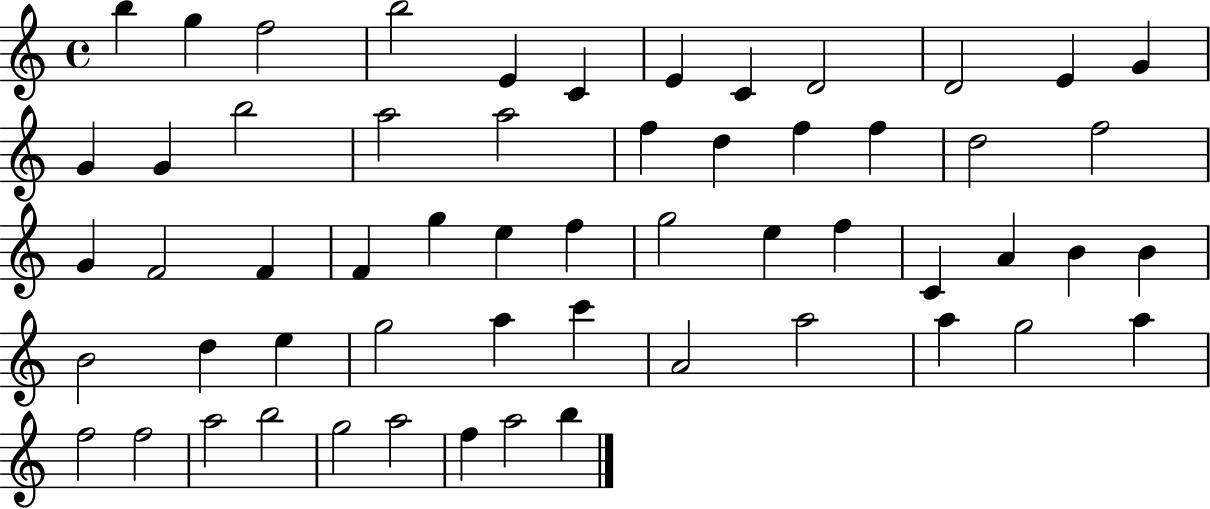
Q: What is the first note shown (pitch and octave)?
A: B5